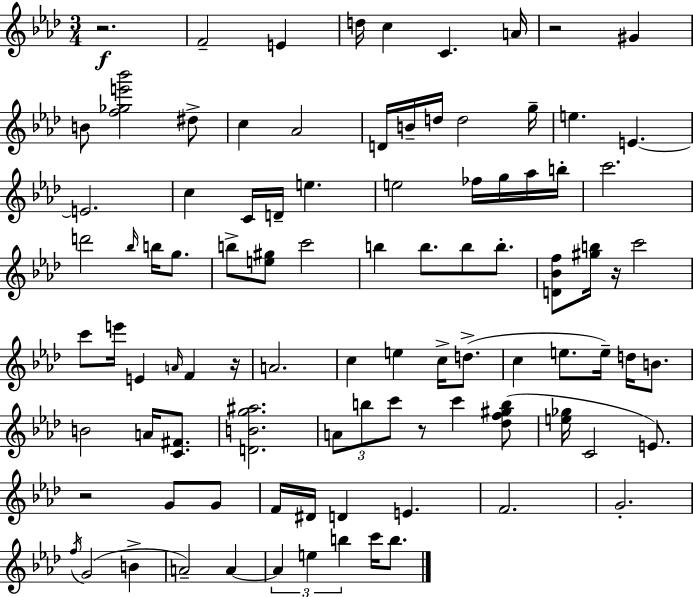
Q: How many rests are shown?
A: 6